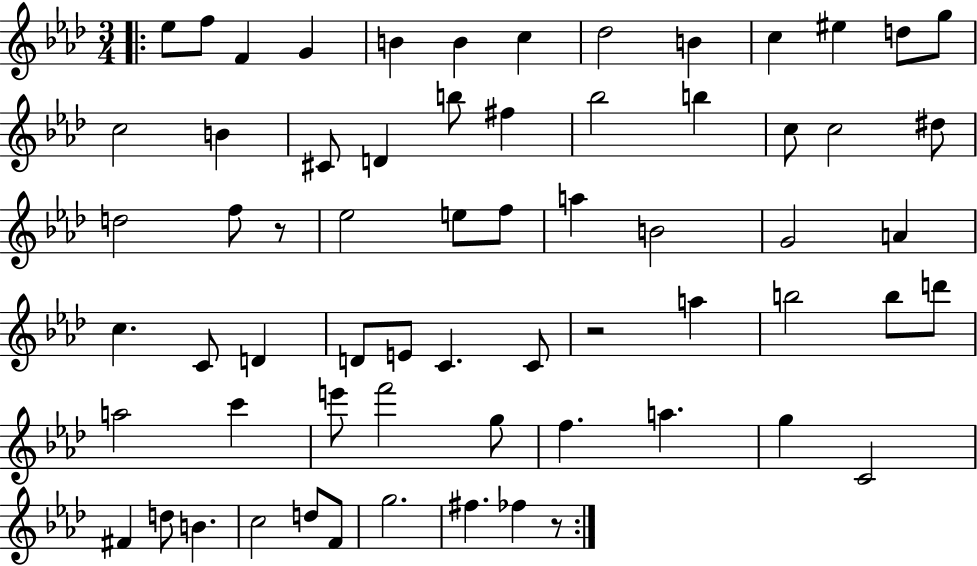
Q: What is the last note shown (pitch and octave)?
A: Fb5